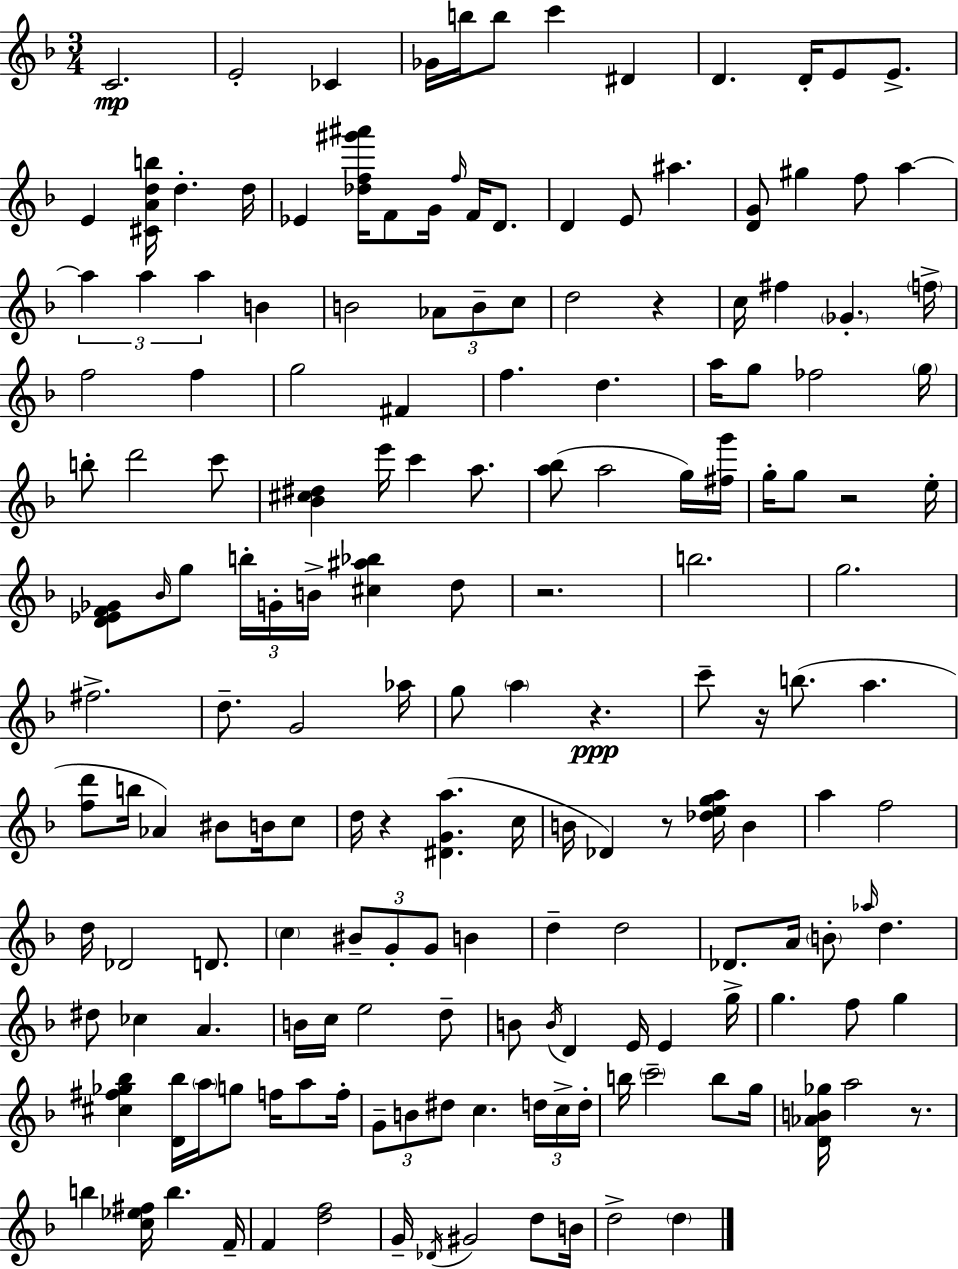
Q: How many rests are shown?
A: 8